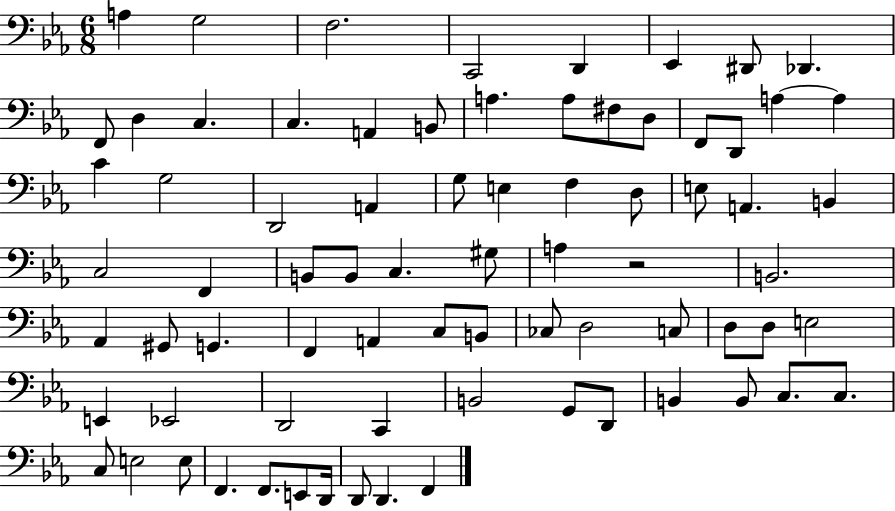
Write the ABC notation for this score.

X:1
T:
M:6/8
L:1/8
K:Eb clef=bass
=A,2 G,4 | F,6 | C,,4 D,,2 | E,,2 ^D,, _D,,3 |
F,, D,2 C,3 | C,3 =A,,2 =B,, | =A,3 =A, ^F, D, | F,, D,, =A,2- =A,2 |
C2 G,4 | D,,4 =A,,2 | G, =E,2 F,2 D, | =E, =A,,3 =B,,2 |
C,4 F,,2 | =B,, =B,, C,3 ^G, | =A,2 z4 | =B,,6 |
A,,2 ^G,, =G,,3 | F,,2 =A,,2 C, =B,, | _C, D,4 =C, | D, D, =E,4 |
=E,,2 _E,,4 | D,,4 C,,2 | =B,,4 G,, D,, | =B,,2 =B,, C,3/2 C,3/2 |
C, =E,4 =E, | F,,3 F,,3/2 =E,, D,,/2 | D,, D,,3 F,,2 |]